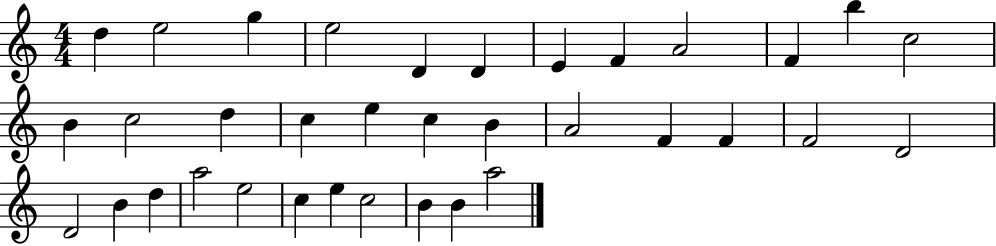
{
  \clef treble
  \numericTimeSignature
  \time 4/4
  \key c \major
  d''4 e''2 g''4 | e''2 d'4 d'4 | e'4 f'4 a'2 | f'4 b''4 c''2 | \break b'4 c''2 d''4 | c''4 e''4 c''4 b'4 | a'2 f'4 f'4 | f'2 d'2 | \break d'2 b'4 d''4 | a''2 e''2 | c''4 e''4 c''2 | b'4 b'4 a''2 | \break \bar "|."
}